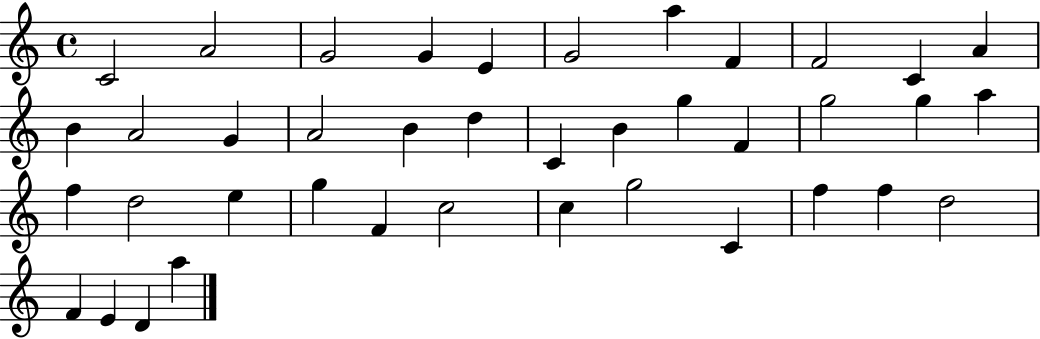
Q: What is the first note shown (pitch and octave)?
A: C4